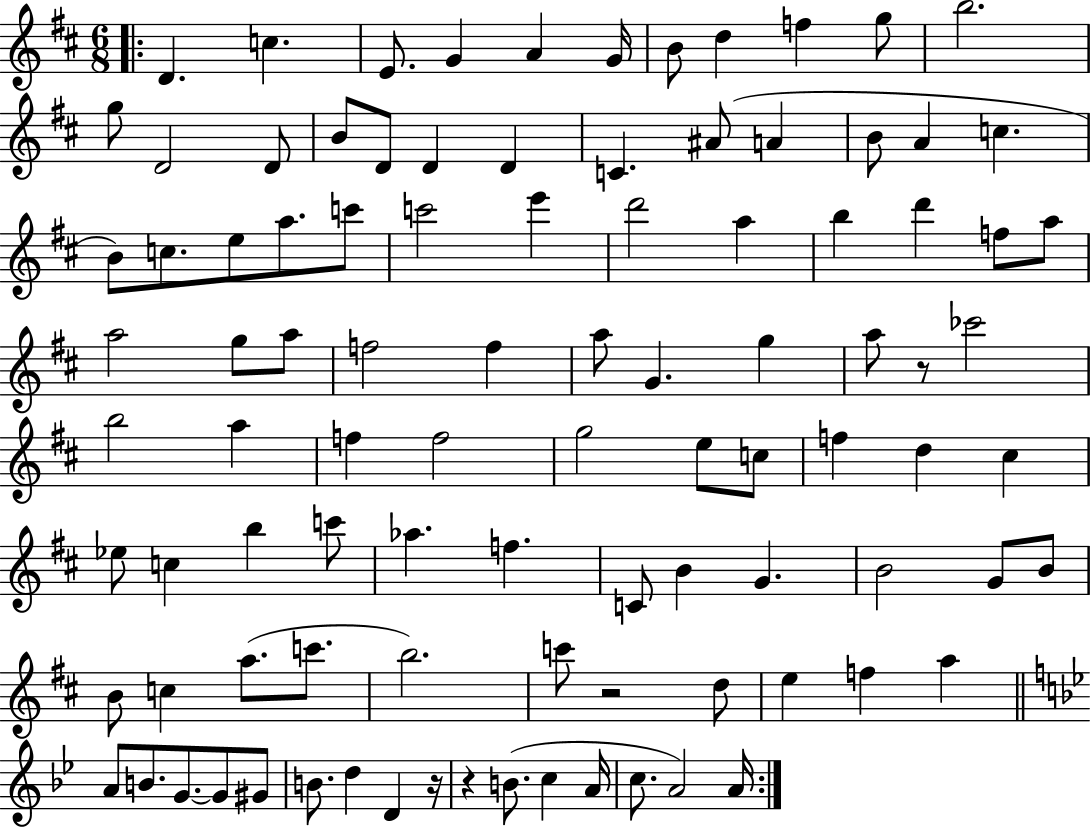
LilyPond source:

{
  \clef treble
  \numericTimeSignature
  \time 6/8
  \key d \major
  \repeat volta 2 { \bar ".|:" d'4. c''4. | e'8. g'4 a'4 g'16 | b'8 d''4 f''4 g''8 | b''2. | \break g''8 d'2 d'8 | b'8 d'8 d'4 d'4 | c'4. ais'8( a'4 | b'8 a'4 c''4. | \break b'8) c''8. e''8 a''8. c'''8 | c'''2 e'''4 | d'''2 a''4 | b''4 d'''4 f''8 a''8 | \break a''2 g''8 a''8 | f''2 f''4 | a''8 g'4. g''4 | a''8 r8 ces'''2 | \break b''2 a''4 | f''4 f''2 | g''2 e''8 c''8 | f''4 d''4 cis''4 | \break ees''8 c''4 b''4 c'''8 | aes''4. f''4. | c'8 b'4 g'4. | b'2 g'8 b'8 | \break b'8 c''4 a''8.( c'''8. | b''2.) | c'''8 r2 d''8 | e''4 f''4 a''4 | \break \bar "||" \break \key bes \major a'8 b'8. g'8.~ g'8 gis'8 | b'8. d''4 d'4 r16 | r4 b'8.( c''4 a'16 | c''8. a'2) a'16 | \break }
}